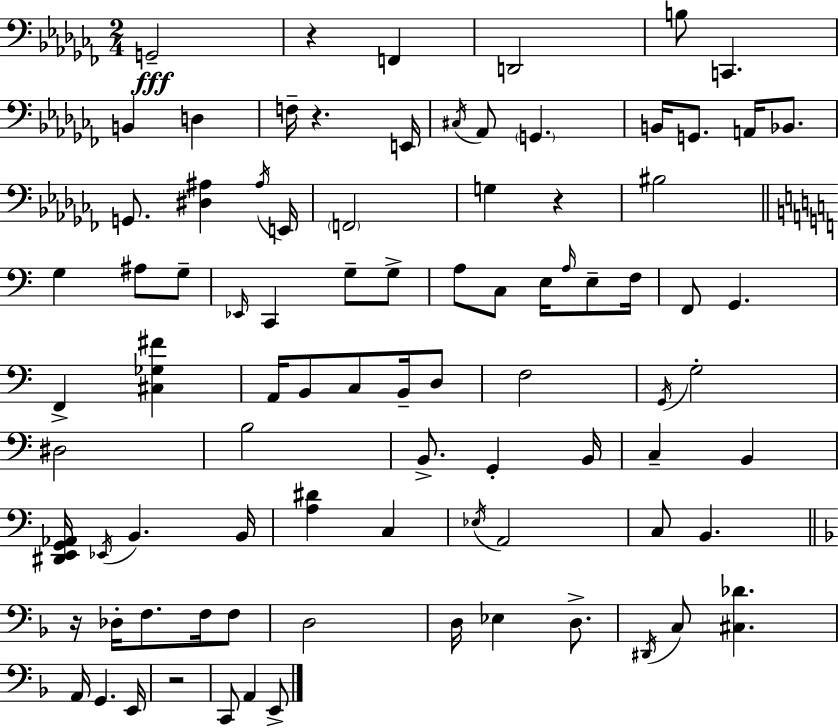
X:1
T:
M:2/4
L:1/8
K:Abm clef=bass
!fff!!tenuto!=G,,4 | z2 =F,,2 | =D,,4 | =B, =C,,3 |
=B,,2 =D,2 | !tenuto!=F,/2 z3 =E,,/2 | {/^C,/2} A,, =G,,3 | =B,,/2 =G,,3/2 =A,,/2 _B,,3/2 |
=G,,3/2 [^D,^A,]2 {/^A,/2} =E,,/2 | =F,,4 | =G,2 z2 | ^B,4 ||
K:Am clef=bass
G,2 ^A, !tenuto!G, | {_E,,/2} C,,2 !tenuto!G, !accent!G, | A, C, E,/2 {A,/2} !tenuto!E, F,/2 | F,, G,,3 |
!accent!F,,2 [^C,_G,^F]2 | A,,/2 B,, C, !tenuto!B,,/2 D, | F,4 | {/G,,/2} .G,4 |
^D,4 | B,4 | !accent!B,,3/2 .G,,2 B,,/2 | !tenuto!C,2 B,,2 |
[^D,,E,,G,,_A,,]/2 {/_E,,/2} B,,3 B,,/2 | [A,^D]2 C,2 | {/_E,/2} A,,4 | C, B,,3 ||
K:F clef=bass
z/2 ._D,/2 F,3/2 F,/2 F, | D,4 | D,/2 _E,2 !accent!D,3/2 | {/^D,,/2} C, [^C,_D]3 |
A,,/2 G,,3 E,,/2 | z4 | C,, A,,2 !accent!E,, |]